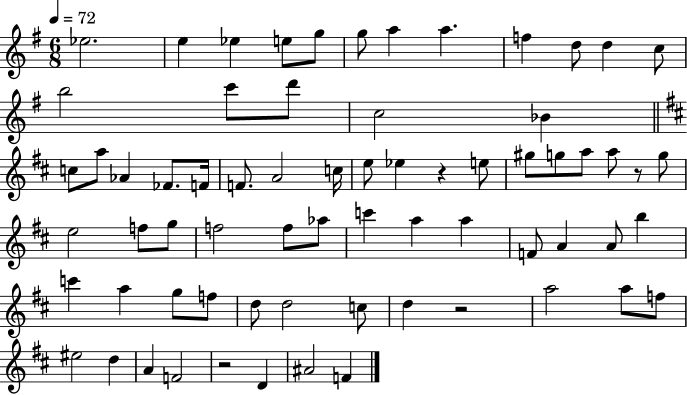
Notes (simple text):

Eb5/h. E5/q Eb5/q E5/e G5/e G5/e A5/q A5/q. F5/q D5/e D5/q C5/e B5/h C6/e D6/e C5/h Bb4/q C5/e A5/e Ab4/q Fb4/e. F4/s F4/e. A4/h C5/s E5/e Eb5/q R/q E5/e G#5/e G5/e A5/e A5/e R/e G5/e E5/h F5/e G5/e F5/h F5/e Ab5/e C6/q A5/q A5/q F4/e A4/q A4/e B5/q C6/q A5/q G5/e F5/e D5/e D5/h C5/e D5/q R/h A5/h A5/e F5/e E#5/h D5/q A4/q F4/h R/h D4/q A#4/h F4/q